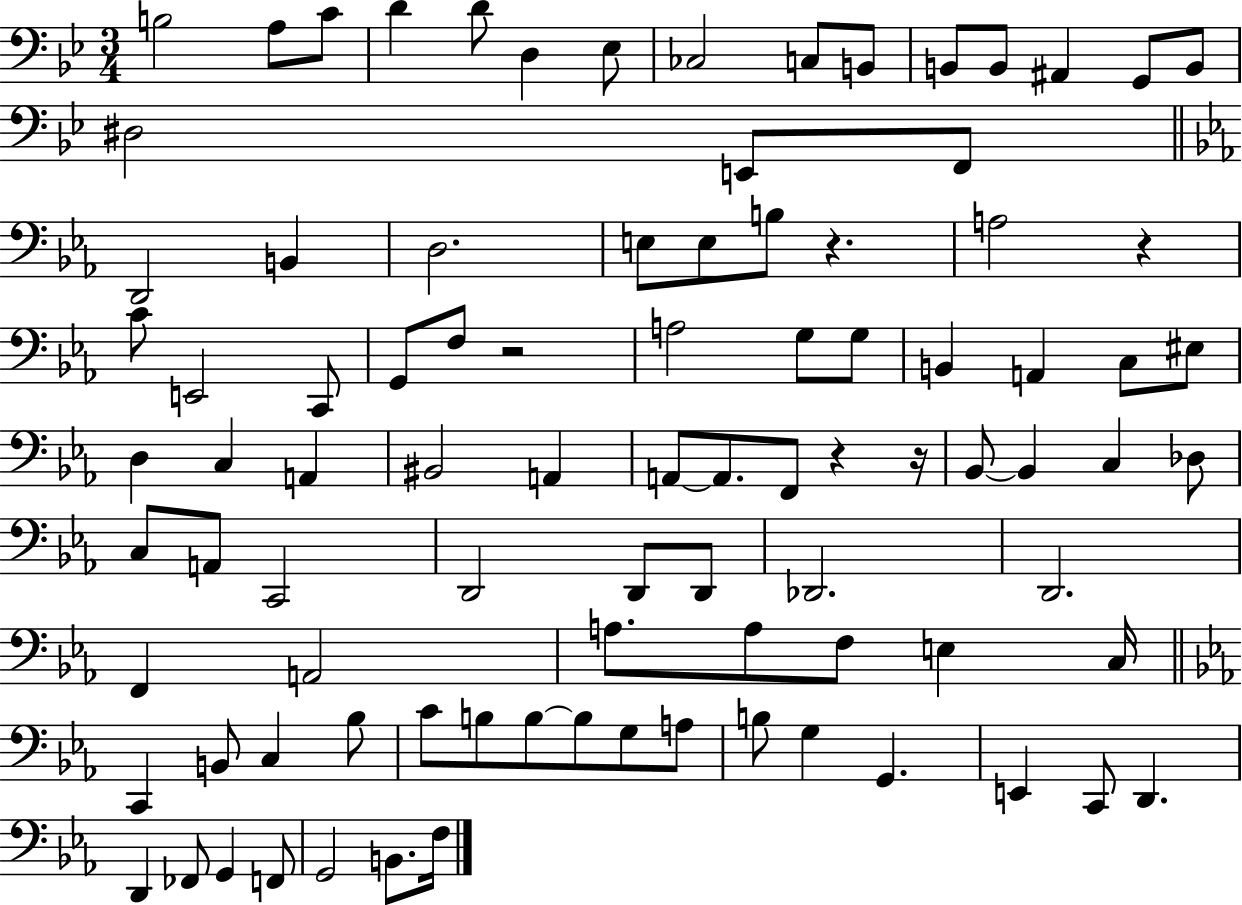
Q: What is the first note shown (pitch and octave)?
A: B3